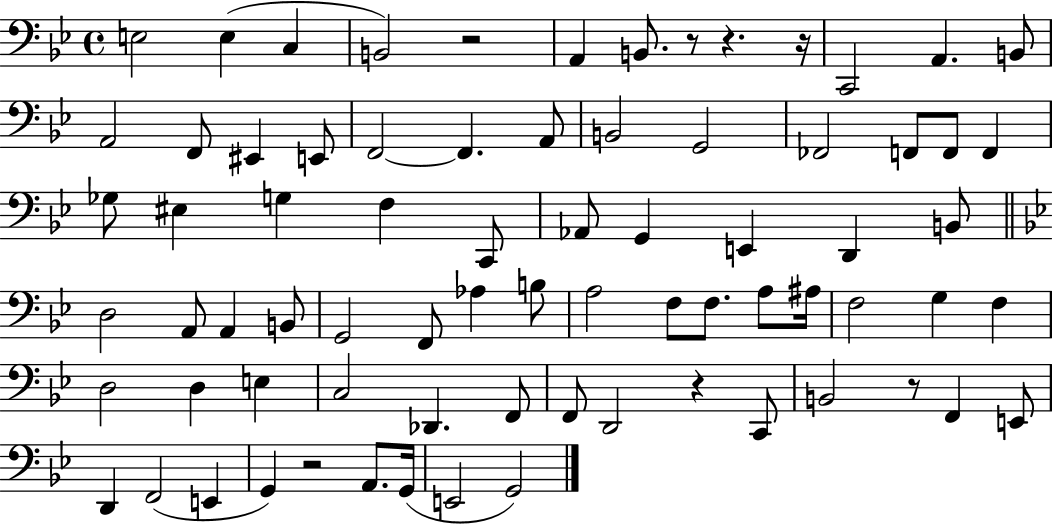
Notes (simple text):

E3/h E3/q C3/q B2/h R/h A2/q B2/e. R/e R/q. R/s C2/h A2/q. B2/e A2/h F2/e E#2/q E2/e F2/h F2/q. A2/e B2/h G2/h Fb2/h F2/e F2/e F2/q Gb3/e E#3/q G3/q F3/q C2/e Ab2/e G2/q E2/q D2/q B2/e D3/h A2/e A2/q B2/e G2/h F2/e Ab3/q B3/e A3/h F3/e F3/e. A3/e A#3/s F3/h G3/q F3/q D3/h D3/q E3/q C3/h Db2/q. F2/e F2/e D2/h R/q C2/e B2/h R/e F2/q E2/e D2/q F2/h E2/q G2/q R/h A2/e. G2/s E2/h G2/h